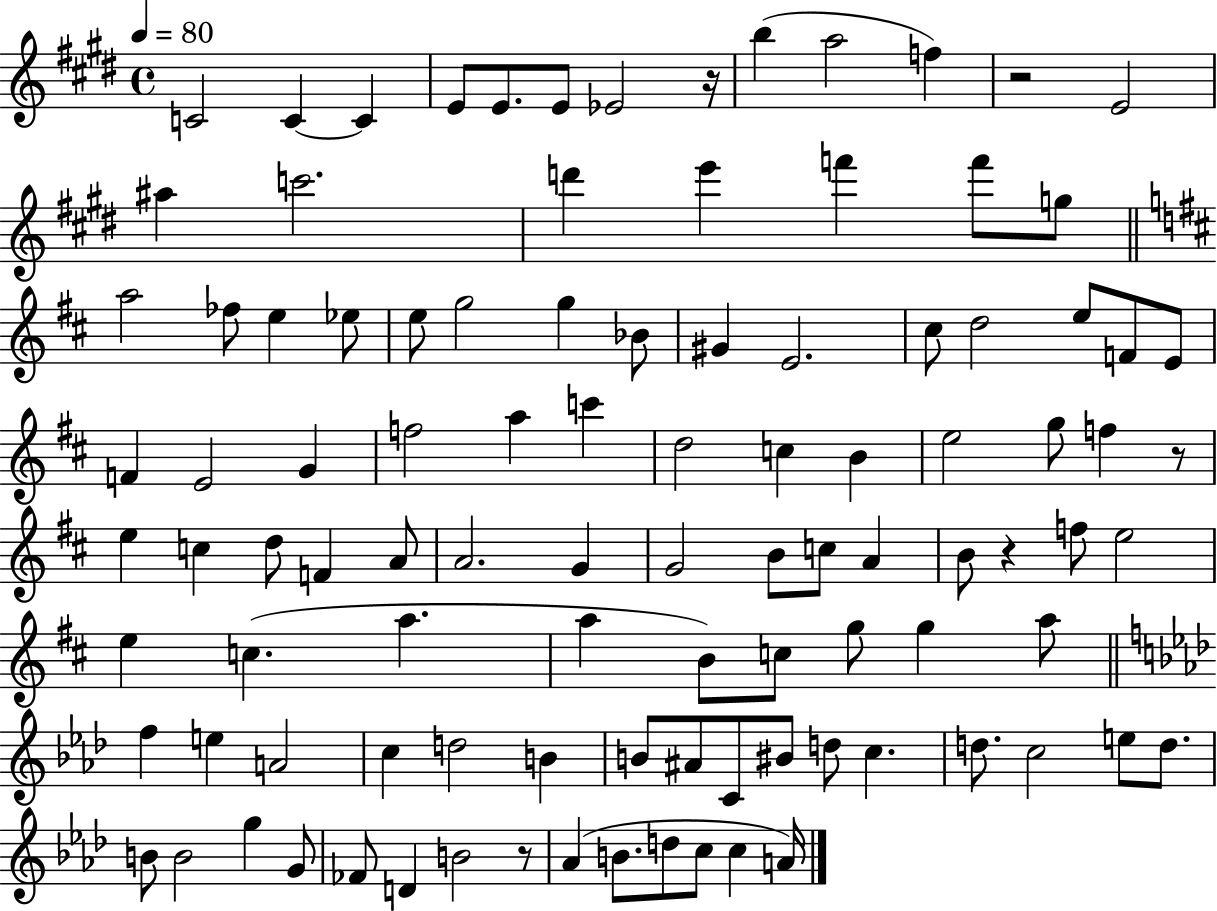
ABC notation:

X:1
T:
M:C
L:1/8
Q:1/4=80
K:E
=C4 =C2- =C2 | E E3/2 E _E4 z/2 | (b2 a4 =f2) | z4 E4 |
^a2 =c'6 | =d'2 e'2 =f'2 =f' =g ||
K:D
a4 _f e2 _e | e g4 g2 _B | ^G2 E6 | c d4 e =F E |
=F2 E4 G2 | =f4 a2 =c'2 | d4 =c2 B2 | e4 g =f2 z |
e2 =c2 d =F2 A | A6 G2 | G4 B =c A2 | B z2 =f e4 |
e2 (=c3 a3 | a2 B) =c g g2 a ||
K:Ab
f2 =e2 =A4 | c2 =d4 =B2 | =B ^A C ^B =d c3 | =d3/2 c4 =e =d3/2 |
=B =B4 g2 G | _F =D2 =B4 z | (A2 =B3/2 =d c c2 =A/2) |]